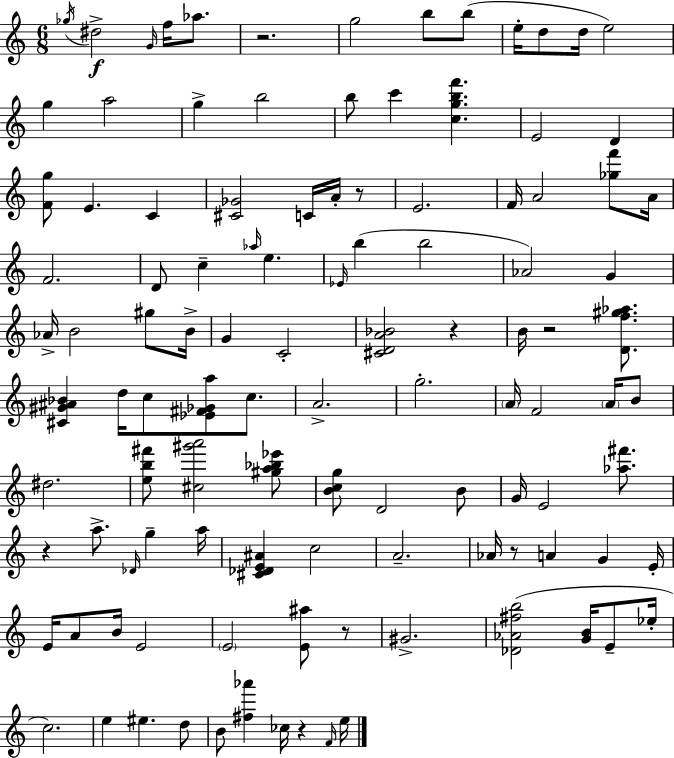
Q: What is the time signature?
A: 6/8